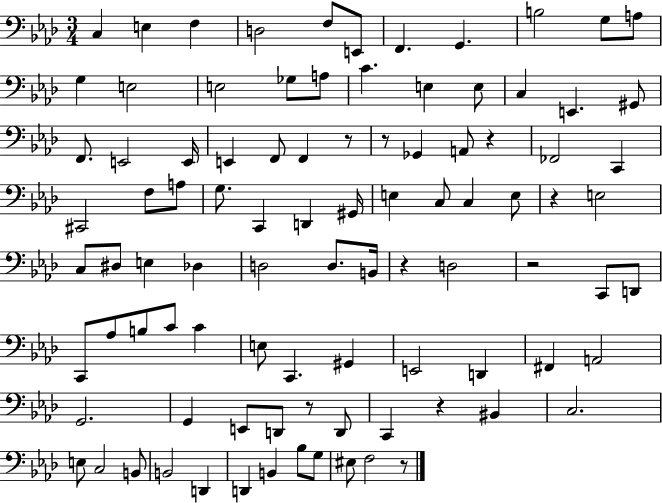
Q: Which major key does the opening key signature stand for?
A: Ab major